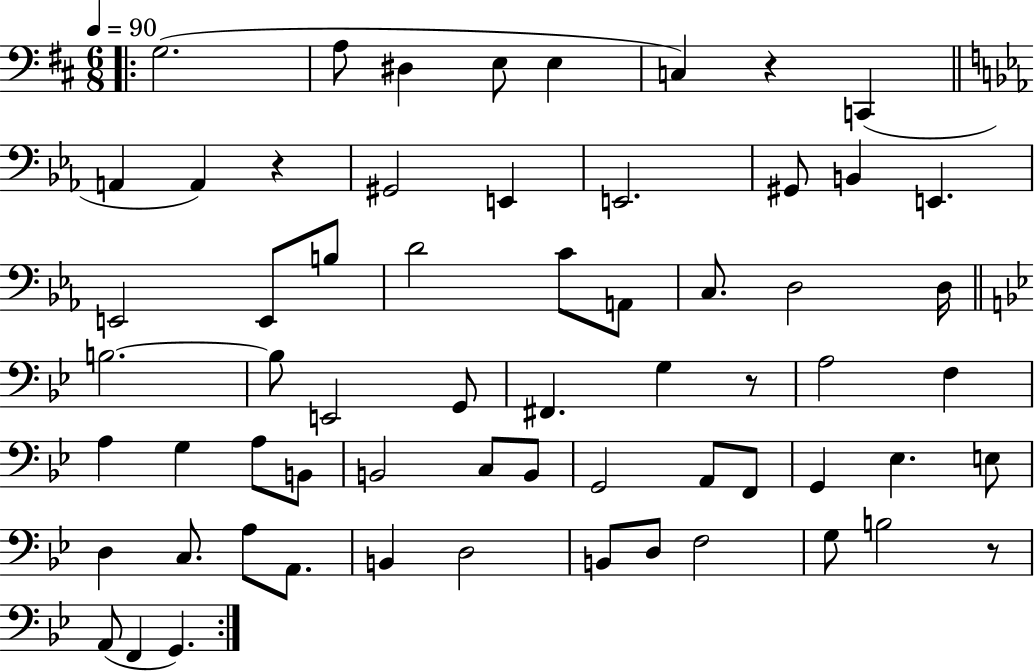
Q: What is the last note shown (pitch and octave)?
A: G2